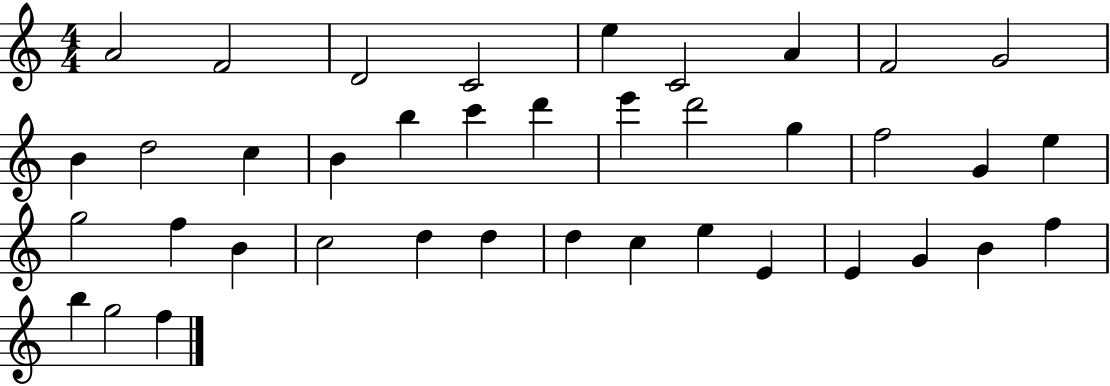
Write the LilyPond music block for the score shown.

{
  \clef treble
  \numericTimeSignature
  \time 4/4
  \key c \major
  a'2 f'2 | d'2 c'2 | e''4 c'2 a'4 | f'2 g'2 | \break b'4 d''2 c''4 | b'4 b''4 c'''4 d'''4 | e'''4 d'''2 g''4 | f''2 g'4 e''4 | \break g''2 f''4 b'4 | c''2 d''4 d''4 | d''4 c''4 e''4 e'4 | e'4 g'4 b'4 f''4 | \break b''4 g''2 f''4 | \bar "|."
}